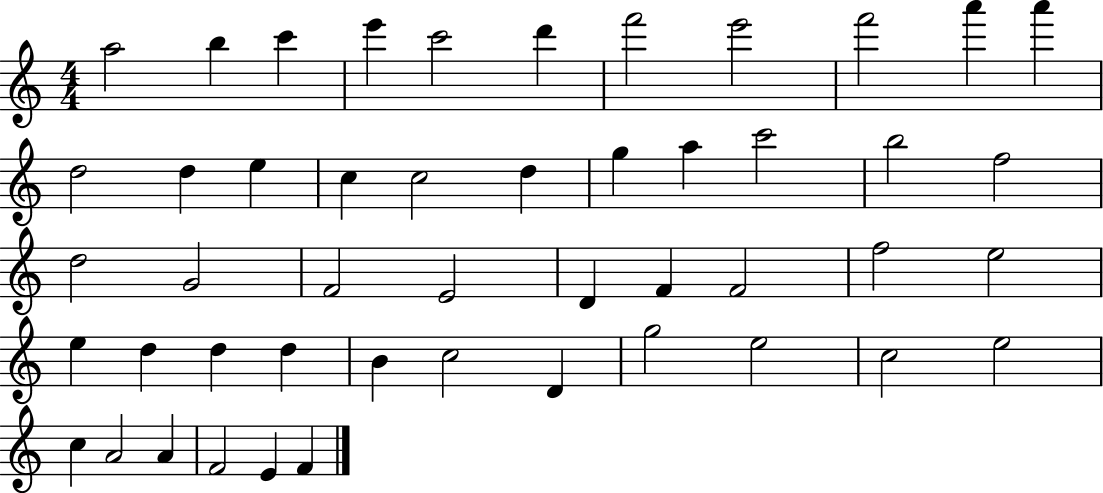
A5/h B5/q C6/q E6/q C6/h D6/q F6/h E6/h F6/h A6/q A6/q D5/h D5/q E5/q C5/q C5/h D5/q G5/q A5/q C6/h B5/h F5/h D5/h G4/h F4/h E4/h D4/q F4/q F4/h F5/h E5/h E5/q D5/q D5/q D5/q B4/q C5/h D4/q G5/h E5/h C5/h E5/h C5/q A4/h A4/q F4/h E4/q F4/q